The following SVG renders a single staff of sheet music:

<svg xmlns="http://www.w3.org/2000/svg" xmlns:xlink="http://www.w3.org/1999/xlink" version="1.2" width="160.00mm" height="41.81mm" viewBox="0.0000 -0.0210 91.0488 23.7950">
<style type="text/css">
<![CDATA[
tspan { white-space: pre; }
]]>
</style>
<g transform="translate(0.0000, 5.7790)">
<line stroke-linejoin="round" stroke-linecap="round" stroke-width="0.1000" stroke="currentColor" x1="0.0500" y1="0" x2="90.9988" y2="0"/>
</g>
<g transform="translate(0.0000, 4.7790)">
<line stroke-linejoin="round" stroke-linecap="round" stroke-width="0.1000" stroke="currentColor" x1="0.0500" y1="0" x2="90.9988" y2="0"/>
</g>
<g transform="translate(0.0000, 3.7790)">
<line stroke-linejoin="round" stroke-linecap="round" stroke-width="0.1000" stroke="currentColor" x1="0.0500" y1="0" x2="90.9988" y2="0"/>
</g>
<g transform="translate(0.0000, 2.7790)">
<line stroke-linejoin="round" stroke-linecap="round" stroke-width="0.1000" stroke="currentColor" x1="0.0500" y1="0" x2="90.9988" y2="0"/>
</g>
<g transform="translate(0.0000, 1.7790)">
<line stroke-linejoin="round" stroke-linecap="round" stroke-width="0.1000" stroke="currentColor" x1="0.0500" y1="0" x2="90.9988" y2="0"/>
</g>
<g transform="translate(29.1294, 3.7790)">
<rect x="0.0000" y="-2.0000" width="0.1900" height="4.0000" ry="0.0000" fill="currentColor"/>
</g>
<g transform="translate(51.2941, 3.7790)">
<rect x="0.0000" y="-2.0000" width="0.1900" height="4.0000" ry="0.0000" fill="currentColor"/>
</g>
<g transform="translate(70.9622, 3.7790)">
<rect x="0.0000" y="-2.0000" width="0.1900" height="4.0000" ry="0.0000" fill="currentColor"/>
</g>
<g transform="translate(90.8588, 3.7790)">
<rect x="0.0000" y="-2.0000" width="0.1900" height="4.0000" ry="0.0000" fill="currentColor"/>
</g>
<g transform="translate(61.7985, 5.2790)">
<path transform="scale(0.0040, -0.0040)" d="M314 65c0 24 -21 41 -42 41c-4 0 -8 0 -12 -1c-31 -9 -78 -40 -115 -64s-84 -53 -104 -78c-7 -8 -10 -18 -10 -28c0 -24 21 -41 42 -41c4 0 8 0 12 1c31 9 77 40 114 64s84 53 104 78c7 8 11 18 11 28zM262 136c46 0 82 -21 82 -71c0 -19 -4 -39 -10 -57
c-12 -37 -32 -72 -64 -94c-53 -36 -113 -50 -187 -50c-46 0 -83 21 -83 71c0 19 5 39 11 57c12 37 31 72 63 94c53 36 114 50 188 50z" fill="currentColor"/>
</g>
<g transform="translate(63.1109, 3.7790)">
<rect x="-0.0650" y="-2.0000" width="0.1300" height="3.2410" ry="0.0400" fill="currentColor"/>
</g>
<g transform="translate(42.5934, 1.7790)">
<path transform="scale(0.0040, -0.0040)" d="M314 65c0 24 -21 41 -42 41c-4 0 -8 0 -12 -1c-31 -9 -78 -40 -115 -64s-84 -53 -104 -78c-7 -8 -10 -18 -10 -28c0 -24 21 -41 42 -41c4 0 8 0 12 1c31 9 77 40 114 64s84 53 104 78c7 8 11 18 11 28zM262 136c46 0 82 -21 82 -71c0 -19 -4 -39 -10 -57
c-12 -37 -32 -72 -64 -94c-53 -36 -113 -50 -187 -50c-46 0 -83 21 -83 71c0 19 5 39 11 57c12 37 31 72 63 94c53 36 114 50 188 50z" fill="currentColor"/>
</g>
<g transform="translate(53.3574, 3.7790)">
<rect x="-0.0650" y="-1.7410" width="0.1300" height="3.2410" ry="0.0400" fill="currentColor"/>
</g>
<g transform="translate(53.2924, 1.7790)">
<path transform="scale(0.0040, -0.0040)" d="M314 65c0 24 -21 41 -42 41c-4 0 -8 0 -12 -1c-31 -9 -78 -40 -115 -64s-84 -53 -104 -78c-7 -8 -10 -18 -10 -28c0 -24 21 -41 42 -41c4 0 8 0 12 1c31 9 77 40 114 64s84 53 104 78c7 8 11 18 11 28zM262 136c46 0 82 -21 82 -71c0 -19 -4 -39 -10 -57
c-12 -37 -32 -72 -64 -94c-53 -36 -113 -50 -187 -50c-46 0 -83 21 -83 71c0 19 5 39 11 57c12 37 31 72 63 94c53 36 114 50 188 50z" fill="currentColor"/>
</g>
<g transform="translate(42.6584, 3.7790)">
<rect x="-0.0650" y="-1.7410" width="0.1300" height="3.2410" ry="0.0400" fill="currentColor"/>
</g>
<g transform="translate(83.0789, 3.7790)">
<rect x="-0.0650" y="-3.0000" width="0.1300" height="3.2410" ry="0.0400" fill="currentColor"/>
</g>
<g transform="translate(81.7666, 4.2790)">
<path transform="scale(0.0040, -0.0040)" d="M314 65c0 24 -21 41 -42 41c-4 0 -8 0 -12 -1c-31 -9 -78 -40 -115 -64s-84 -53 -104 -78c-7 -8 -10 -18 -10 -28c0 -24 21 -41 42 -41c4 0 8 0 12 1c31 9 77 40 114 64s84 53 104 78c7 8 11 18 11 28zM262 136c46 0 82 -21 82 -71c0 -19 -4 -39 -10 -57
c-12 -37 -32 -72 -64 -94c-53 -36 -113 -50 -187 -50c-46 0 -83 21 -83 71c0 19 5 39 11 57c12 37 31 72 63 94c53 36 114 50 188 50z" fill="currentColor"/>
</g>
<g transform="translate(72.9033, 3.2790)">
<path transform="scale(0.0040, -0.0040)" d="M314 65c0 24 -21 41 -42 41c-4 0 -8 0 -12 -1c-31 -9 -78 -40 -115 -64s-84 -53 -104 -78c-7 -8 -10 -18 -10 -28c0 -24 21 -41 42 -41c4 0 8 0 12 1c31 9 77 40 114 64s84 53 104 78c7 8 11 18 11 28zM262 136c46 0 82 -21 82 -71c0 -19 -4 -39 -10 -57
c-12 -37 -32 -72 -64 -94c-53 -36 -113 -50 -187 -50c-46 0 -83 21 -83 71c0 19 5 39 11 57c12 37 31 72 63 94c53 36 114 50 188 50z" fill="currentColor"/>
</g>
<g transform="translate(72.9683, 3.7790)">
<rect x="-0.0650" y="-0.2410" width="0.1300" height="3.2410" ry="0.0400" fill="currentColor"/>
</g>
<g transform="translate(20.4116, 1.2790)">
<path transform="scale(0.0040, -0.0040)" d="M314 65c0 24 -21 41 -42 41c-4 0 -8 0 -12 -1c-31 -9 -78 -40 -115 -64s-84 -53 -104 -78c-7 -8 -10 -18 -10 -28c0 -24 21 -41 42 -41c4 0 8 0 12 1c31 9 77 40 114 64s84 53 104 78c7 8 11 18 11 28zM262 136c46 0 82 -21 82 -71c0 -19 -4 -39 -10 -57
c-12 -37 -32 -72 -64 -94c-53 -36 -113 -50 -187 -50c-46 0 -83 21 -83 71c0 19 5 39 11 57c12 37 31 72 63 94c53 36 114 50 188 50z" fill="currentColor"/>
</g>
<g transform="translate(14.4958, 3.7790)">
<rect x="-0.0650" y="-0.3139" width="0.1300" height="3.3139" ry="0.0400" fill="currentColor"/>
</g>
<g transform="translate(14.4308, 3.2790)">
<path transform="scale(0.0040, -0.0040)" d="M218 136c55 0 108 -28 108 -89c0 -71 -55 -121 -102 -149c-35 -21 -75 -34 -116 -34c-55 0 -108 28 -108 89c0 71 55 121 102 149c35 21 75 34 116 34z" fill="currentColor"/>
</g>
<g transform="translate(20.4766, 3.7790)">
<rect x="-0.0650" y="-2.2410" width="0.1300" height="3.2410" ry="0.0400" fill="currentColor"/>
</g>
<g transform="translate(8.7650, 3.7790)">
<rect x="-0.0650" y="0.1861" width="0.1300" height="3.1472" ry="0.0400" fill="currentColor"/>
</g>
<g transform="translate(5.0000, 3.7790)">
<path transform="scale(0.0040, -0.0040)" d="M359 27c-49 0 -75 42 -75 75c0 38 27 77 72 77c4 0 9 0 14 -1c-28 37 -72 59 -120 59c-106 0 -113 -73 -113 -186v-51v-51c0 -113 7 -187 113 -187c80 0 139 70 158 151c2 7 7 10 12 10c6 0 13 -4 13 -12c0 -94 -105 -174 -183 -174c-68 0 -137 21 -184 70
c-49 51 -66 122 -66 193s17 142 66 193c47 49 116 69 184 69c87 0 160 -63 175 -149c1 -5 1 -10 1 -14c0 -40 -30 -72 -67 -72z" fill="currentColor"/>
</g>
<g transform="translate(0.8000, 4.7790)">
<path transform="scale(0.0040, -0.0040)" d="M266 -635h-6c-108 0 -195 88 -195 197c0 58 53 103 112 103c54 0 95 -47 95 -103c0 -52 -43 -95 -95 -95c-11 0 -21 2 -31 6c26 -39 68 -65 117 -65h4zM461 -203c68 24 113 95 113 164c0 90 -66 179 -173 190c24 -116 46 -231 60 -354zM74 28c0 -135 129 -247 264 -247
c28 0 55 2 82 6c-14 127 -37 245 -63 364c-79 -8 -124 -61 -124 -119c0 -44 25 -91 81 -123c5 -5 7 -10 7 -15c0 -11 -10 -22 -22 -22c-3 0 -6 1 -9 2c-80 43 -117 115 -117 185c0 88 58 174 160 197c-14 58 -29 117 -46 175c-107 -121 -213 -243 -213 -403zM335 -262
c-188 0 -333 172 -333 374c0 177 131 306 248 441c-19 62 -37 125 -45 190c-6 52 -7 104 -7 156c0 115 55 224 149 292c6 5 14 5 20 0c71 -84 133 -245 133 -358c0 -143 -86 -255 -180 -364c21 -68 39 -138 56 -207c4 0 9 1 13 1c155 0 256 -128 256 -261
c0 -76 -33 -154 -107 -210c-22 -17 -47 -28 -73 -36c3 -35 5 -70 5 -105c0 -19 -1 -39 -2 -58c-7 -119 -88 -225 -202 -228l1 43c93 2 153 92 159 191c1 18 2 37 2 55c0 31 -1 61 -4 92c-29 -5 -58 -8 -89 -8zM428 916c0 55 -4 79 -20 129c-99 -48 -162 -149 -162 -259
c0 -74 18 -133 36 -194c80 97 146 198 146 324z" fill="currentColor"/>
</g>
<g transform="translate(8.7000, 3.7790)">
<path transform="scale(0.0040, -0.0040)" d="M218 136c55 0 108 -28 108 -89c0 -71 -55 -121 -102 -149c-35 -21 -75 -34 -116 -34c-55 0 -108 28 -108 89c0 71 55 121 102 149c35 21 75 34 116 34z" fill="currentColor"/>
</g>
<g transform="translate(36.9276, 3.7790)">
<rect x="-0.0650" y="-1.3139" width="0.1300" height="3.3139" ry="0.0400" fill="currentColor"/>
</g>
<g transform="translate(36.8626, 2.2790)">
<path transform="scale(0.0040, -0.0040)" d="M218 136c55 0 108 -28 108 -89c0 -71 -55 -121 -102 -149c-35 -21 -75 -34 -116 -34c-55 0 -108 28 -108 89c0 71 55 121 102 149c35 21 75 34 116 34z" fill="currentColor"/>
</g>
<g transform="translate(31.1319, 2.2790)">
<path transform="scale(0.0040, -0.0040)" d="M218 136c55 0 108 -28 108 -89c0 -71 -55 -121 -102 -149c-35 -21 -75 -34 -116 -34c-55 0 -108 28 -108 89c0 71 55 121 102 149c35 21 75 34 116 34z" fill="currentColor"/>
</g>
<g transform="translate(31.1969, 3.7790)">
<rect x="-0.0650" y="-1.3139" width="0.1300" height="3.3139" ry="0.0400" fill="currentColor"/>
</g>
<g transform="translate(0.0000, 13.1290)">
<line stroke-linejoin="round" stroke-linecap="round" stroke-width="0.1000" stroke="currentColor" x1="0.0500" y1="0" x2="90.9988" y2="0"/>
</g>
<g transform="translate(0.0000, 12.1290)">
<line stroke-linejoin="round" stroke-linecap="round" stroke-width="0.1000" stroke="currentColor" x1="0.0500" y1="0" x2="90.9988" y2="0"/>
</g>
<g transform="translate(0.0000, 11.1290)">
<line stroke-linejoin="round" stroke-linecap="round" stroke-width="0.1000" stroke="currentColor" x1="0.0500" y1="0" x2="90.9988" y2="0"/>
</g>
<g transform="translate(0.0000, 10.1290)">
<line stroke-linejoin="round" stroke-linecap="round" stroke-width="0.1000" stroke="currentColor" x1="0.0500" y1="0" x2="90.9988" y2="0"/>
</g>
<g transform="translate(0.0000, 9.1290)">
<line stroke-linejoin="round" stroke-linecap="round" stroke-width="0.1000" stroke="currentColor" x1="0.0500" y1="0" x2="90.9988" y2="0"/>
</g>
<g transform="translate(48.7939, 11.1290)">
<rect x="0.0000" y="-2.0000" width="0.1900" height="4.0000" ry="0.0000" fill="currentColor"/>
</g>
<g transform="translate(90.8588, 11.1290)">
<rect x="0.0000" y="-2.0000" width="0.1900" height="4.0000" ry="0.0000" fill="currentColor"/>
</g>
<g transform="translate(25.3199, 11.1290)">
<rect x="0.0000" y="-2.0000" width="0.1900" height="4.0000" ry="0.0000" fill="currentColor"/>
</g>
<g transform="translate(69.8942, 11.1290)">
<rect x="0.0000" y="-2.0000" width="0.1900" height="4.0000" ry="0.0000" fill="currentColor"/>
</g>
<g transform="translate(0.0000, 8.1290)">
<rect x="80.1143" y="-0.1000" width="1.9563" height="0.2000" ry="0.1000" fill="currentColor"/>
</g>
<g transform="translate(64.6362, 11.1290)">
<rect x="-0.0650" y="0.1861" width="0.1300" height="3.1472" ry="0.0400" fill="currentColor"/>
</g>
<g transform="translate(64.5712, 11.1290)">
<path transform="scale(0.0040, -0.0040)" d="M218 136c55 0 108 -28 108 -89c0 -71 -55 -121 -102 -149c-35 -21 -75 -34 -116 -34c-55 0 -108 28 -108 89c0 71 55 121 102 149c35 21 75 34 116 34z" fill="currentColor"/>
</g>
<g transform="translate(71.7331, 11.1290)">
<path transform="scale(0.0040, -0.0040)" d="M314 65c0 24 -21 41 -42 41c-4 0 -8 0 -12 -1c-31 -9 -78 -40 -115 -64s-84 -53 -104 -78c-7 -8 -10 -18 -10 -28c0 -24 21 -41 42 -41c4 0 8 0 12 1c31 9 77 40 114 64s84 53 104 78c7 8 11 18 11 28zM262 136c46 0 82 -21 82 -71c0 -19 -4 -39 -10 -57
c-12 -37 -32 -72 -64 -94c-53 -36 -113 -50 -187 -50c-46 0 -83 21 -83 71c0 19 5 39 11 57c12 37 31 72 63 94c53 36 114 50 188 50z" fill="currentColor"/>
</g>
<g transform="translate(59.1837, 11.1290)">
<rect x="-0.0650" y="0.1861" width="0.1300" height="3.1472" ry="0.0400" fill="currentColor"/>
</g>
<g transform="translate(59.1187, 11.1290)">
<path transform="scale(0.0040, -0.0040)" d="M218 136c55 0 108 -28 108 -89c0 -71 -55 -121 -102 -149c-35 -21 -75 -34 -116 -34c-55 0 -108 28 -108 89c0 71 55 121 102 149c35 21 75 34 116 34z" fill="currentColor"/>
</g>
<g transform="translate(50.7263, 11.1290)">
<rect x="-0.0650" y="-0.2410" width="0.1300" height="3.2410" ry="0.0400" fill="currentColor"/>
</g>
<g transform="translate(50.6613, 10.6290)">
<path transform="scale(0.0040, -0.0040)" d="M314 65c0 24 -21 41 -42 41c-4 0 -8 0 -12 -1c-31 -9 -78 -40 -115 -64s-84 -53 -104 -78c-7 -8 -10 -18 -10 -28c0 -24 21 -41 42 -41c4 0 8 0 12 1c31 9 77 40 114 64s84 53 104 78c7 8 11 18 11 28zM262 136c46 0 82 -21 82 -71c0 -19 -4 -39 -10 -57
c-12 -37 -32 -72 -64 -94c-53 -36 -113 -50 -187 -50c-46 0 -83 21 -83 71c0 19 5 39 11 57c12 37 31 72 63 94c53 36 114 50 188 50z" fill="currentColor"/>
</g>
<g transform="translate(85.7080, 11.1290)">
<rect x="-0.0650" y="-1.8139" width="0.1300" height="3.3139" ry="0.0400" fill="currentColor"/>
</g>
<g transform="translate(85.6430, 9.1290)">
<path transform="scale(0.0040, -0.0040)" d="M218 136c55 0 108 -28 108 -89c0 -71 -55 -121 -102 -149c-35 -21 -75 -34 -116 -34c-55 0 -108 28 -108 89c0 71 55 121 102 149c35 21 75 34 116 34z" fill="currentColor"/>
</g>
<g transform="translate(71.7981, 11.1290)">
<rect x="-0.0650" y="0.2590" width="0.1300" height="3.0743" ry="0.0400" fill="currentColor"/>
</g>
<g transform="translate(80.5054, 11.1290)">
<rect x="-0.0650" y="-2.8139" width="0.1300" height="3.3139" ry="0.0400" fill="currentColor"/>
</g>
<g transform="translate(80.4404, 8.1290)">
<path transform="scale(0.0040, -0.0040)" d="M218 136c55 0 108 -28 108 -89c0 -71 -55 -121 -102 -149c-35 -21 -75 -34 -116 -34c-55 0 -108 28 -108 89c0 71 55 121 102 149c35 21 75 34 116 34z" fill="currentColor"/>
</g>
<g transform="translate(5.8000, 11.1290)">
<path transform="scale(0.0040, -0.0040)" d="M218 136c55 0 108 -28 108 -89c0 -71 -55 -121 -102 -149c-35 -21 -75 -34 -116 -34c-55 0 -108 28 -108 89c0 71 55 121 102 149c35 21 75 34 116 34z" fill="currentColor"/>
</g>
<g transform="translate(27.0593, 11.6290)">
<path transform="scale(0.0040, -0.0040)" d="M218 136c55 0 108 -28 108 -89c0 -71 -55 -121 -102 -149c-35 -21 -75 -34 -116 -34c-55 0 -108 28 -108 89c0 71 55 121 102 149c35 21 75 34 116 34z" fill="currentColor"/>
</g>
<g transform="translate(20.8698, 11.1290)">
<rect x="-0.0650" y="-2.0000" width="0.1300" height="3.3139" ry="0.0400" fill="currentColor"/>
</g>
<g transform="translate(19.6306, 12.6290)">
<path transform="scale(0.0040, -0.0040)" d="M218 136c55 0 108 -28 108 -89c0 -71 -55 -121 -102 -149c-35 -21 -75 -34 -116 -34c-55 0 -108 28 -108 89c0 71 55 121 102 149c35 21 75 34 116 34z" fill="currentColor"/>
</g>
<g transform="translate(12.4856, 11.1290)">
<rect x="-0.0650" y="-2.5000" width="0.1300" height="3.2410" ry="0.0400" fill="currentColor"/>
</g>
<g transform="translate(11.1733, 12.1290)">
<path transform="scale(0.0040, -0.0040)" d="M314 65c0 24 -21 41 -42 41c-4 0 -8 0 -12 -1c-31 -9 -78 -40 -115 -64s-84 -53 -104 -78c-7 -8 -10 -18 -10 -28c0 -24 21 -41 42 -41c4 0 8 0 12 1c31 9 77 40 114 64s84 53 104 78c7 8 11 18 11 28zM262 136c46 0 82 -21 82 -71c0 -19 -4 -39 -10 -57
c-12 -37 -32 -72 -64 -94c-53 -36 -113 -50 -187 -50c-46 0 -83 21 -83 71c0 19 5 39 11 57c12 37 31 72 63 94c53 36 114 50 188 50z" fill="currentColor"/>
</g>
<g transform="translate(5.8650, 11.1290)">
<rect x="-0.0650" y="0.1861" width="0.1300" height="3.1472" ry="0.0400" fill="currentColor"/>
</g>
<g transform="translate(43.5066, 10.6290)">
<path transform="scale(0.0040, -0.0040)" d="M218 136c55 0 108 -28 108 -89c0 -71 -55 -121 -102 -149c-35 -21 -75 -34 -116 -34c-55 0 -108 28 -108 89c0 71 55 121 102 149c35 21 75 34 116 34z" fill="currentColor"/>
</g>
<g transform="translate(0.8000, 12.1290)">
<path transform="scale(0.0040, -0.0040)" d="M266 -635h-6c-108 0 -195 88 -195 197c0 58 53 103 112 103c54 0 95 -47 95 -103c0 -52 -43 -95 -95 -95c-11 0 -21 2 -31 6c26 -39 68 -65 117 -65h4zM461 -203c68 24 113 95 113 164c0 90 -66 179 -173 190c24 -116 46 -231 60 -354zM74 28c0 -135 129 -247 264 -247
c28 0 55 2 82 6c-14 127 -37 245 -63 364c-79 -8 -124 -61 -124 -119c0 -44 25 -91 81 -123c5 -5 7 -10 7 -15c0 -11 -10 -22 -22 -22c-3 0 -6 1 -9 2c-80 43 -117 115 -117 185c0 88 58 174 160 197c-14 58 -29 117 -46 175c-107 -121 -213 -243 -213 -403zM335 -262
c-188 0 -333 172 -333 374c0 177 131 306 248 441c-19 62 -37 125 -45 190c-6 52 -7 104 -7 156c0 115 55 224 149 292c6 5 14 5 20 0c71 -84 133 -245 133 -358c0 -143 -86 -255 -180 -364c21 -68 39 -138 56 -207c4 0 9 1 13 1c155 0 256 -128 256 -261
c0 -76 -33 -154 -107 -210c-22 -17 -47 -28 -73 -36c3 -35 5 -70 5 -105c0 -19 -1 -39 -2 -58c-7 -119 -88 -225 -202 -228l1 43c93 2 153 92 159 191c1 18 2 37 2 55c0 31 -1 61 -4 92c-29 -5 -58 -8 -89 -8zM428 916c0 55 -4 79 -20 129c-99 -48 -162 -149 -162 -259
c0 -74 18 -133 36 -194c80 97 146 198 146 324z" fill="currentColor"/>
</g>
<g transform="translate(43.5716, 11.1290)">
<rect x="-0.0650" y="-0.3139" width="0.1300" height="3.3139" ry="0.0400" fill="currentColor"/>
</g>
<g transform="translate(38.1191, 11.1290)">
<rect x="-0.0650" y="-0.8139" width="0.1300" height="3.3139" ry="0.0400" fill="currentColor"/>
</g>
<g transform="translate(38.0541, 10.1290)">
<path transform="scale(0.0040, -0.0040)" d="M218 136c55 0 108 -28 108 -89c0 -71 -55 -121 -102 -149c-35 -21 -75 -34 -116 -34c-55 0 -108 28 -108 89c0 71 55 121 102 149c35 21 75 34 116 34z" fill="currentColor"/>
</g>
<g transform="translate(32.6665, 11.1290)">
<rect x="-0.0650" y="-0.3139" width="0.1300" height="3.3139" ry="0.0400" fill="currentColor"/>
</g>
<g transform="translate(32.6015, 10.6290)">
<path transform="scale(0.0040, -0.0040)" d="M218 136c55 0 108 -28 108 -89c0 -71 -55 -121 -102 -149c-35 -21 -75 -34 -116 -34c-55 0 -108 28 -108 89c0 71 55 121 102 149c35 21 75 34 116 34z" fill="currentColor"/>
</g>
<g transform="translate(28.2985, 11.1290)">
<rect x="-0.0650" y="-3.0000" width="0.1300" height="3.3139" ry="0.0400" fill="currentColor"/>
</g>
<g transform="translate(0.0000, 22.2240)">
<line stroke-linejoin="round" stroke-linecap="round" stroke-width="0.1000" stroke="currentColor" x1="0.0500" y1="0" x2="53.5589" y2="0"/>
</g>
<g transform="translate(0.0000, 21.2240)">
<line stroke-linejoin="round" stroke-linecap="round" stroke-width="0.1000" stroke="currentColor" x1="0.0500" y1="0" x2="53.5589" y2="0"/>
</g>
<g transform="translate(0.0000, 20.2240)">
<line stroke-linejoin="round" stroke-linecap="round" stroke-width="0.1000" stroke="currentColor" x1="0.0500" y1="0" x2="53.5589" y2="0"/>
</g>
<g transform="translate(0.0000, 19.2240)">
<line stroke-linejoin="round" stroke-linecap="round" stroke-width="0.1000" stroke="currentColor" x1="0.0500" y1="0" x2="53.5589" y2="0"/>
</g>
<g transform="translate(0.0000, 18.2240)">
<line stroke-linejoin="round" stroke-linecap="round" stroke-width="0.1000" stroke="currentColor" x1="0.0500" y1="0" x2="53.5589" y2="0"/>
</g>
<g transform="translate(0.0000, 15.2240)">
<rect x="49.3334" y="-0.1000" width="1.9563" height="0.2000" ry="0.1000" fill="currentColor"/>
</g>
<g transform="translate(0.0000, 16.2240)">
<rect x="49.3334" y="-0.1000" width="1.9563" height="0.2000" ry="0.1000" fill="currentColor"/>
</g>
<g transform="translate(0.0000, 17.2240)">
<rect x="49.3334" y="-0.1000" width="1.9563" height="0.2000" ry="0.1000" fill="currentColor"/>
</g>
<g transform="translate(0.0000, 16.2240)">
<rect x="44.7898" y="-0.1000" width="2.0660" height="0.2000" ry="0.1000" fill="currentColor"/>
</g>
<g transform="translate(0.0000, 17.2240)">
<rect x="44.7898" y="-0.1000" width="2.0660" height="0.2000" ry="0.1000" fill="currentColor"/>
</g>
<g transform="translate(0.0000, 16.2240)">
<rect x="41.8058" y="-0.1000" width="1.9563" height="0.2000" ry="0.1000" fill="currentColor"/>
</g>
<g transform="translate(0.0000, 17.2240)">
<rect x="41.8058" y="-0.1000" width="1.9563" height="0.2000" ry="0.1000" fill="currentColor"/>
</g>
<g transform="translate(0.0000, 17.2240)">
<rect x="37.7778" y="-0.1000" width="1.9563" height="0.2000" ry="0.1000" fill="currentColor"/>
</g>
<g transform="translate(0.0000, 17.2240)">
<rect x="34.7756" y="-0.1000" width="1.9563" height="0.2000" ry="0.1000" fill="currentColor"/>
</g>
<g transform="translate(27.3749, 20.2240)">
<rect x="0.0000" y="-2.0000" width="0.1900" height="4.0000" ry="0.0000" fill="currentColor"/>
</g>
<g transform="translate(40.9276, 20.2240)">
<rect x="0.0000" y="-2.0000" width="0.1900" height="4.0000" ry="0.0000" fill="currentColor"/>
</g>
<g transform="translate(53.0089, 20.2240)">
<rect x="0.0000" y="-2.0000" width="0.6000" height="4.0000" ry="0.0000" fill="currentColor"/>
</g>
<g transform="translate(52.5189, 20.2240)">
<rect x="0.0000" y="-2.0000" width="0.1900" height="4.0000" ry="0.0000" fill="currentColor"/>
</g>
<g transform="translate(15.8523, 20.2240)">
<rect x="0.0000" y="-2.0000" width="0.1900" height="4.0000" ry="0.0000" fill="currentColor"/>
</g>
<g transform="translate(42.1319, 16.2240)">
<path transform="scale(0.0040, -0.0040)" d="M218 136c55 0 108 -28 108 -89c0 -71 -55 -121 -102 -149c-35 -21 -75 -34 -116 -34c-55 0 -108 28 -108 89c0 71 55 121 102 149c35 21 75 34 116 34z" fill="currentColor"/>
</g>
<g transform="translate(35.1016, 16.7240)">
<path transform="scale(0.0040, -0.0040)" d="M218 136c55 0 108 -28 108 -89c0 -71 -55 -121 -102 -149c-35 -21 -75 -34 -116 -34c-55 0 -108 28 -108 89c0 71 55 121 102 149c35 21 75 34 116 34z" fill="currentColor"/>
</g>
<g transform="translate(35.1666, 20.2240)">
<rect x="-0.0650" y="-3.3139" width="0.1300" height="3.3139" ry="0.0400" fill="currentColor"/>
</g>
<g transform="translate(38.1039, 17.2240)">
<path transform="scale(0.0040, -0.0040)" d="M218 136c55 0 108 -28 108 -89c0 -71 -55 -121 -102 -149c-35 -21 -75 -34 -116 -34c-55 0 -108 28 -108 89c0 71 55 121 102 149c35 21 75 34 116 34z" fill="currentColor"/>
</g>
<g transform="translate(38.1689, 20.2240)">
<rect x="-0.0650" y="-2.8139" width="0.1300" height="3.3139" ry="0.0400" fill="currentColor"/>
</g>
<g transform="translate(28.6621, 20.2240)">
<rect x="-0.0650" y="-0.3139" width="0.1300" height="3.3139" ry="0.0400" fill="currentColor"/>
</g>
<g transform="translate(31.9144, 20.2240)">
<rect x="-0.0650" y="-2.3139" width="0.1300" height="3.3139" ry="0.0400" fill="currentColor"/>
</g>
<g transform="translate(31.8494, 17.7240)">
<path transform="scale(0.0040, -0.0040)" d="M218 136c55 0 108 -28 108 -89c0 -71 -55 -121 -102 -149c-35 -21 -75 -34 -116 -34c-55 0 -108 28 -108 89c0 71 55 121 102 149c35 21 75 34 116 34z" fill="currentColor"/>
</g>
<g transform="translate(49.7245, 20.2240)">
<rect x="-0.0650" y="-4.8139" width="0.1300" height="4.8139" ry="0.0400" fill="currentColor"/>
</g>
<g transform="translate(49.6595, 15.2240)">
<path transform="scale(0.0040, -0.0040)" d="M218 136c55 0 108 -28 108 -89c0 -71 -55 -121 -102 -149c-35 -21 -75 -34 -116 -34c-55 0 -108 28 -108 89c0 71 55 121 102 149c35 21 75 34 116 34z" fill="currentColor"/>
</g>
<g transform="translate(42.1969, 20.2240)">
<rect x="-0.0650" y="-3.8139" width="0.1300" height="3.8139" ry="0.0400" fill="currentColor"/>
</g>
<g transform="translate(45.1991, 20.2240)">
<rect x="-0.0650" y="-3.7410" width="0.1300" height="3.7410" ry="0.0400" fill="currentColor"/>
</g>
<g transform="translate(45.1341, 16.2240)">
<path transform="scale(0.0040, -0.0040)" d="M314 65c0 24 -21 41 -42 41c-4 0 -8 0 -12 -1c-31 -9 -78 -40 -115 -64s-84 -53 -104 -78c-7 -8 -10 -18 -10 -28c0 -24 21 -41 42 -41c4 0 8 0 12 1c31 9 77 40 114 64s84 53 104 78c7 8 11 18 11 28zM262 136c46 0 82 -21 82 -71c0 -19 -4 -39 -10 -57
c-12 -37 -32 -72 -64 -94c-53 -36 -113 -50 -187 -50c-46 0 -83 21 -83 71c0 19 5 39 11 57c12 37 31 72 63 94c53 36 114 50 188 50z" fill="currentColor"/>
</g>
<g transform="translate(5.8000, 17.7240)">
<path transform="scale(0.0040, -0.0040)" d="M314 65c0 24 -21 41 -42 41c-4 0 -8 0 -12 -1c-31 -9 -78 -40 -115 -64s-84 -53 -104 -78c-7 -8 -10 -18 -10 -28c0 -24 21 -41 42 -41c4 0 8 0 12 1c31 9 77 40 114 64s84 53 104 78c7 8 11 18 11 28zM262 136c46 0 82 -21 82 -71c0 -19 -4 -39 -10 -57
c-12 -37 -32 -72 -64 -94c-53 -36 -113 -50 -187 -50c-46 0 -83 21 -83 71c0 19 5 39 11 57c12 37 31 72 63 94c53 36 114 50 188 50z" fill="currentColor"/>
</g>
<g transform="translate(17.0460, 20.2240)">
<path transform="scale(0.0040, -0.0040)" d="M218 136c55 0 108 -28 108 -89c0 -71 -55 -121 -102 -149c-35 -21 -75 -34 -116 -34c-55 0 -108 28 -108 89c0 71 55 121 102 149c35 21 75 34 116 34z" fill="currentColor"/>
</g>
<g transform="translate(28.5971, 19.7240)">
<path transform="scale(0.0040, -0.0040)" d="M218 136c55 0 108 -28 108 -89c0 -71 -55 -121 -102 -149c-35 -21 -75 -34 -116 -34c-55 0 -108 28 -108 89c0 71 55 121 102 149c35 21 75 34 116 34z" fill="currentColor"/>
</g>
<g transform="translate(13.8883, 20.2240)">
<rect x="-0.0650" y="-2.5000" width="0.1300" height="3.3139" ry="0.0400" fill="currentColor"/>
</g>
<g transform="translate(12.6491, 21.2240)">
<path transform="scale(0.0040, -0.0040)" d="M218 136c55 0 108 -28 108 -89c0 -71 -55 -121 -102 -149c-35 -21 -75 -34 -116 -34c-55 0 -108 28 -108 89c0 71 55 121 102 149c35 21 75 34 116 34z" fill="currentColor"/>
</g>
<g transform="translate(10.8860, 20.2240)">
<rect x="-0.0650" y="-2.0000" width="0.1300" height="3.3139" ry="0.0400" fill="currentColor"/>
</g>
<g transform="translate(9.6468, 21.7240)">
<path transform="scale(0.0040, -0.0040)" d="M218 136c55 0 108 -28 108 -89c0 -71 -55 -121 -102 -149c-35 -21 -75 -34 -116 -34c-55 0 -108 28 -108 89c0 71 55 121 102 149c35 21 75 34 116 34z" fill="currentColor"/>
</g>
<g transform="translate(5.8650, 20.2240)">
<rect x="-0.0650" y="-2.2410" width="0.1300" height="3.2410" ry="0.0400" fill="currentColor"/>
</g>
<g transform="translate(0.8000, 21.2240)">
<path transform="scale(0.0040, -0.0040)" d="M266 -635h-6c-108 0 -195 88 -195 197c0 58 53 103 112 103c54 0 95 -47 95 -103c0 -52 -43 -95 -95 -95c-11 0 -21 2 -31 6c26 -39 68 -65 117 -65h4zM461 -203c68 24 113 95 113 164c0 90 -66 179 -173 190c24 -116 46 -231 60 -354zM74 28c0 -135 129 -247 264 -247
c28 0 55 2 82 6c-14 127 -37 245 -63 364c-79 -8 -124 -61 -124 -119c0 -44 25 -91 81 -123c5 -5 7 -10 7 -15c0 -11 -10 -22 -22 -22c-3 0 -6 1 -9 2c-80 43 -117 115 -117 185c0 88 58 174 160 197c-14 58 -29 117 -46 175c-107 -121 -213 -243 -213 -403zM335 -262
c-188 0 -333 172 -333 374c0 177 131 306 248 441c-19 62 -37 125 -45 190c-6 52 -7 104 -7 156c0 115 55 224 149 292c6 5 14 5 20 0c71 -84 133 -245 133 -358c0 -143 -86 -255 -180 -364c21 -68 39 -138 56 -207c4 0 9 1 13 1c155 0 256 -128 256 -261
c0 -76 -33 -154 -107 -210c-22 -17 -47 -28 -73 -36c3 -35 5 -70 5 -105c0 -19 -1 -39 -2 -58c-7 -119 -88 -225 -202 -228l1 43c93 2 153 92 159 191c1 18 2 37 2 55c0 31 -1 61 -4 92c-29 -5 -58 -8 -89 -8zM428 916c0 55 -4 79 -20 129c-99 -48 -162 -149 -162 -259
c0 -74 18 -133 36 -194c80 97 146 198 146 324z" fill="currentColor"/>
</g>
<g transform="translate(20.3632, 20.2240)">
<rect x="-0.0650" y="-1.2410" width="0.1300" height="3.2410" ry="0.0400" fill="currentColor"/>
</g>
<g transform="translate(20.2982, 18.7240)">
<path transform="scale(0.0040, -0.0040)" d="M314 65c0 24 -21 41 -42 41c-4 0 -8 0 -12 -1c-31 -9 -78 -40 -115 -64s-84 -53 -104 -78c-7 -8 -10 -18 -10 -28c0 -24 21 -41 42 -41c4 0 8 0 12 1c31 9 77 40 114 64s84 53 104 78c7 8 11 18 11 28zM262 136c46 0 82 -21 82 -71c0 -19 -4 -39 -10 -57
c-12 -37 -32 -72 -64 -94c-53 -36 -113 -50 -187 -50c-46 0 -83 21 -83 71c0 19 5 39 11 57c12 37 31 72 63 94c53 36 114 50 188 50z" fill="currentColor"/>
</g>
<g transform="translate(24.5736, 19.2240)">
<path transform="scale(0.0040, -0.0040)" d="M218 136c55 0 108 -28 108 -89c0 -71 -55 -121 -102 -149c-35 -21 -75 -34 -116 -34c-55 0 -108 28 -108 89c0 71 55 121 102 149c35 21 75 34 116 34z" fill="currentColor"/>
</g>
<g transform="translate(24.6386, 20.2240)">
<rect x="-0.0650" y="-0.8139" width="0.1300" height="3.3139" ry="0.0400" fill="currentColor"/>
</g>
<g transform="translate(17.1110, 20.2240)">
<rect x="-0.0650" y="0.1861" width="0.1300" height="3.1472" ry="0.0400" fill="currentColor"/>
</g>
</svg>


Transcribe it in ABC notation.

X:1
T:
M:C
L:1/8
K:C
B2 c2 g4 | e2 e2 f4 | f4 F4 | c4 A4 |
B2 G4 F2 | A2 c2 d2 c2 | c4 B2 B2 | B4 a2 f2 |
g4 F2 G2 | B2 e4 d2 | c2 g2 b2 a2 | c'2 c'4 e'2 |]